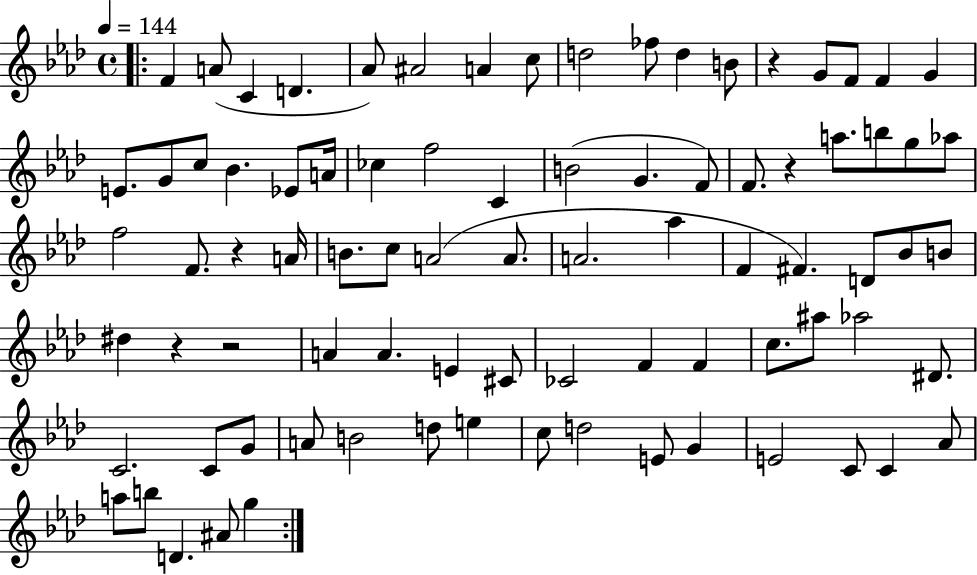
{
  \clef treble
  \time 4/4
  \defaultTimeSignature
  \key aes \major
  \tempo 4 = 144
  \repeat volta 2 { \bar ".|:" f'4 a'8( c'4 d'4. | aes'8) ais'2 a'4 c''8 | d''2 fes''8 d''4 b'8 | r4 g'8 f'8 f'4 g'4 | \break e'8. g'8 c''8 bes'4. ees'8 a'16 | ces''4 f''2 c'4 | b'2( g'4. f'8) | f'8. r4 a''8. b''8 g''8 aes''8 | \break f''2 f'8. r4 a'16 | b'8. c''8 a'2( a'8. | a'2. aes''4 | f'4 fis'4.) d'8 bes'8 b'8 | \break dis''4 r4 r2 | a'4 a'4. e'4 cis'8 | ces'2 f'4 f'4 | c''8. ais''8 aes''2 dis'8. | \break c'2. c'8 g'8 | a'8 b'2 d''8 e''4 | c''8 d''2 e'8 g'4 | e'2 c'8 c'4 aes'8 | \break a''8 b''8 d'4. ais'8 g''4 | }
}